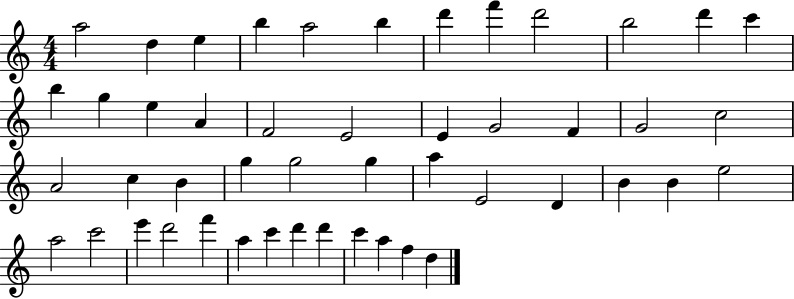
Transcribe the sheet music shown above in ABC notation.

X:1
T:
M:4/4
L:1/8
K:C
a4 d2 e2 | b2 a4 b2 | d'2 f'2 d'4 | b4 d'2 c'2 |
b2 g2 e2 A2 | F4 E4 | E2 G4 F2 | G4 c4 |
A4 c2 B2 | g2 g4 g2 | a2 E4 D2 | B2 B2 e4 |
a4 c'4 | e'2 d'4 f'2 | a2 c'2 d'2 d'2 | c'2 a2 f2 d2 |]